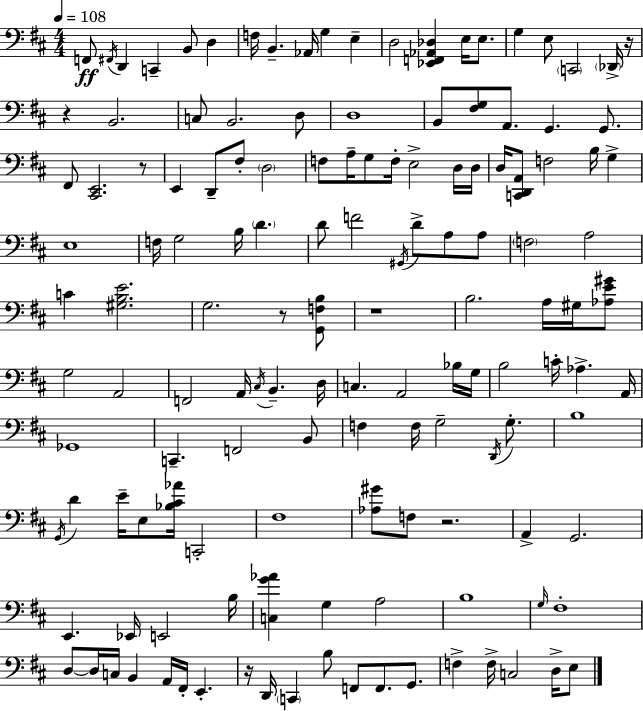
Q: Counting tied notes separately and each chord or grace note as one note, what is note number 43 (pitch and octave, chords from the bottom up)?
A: D3